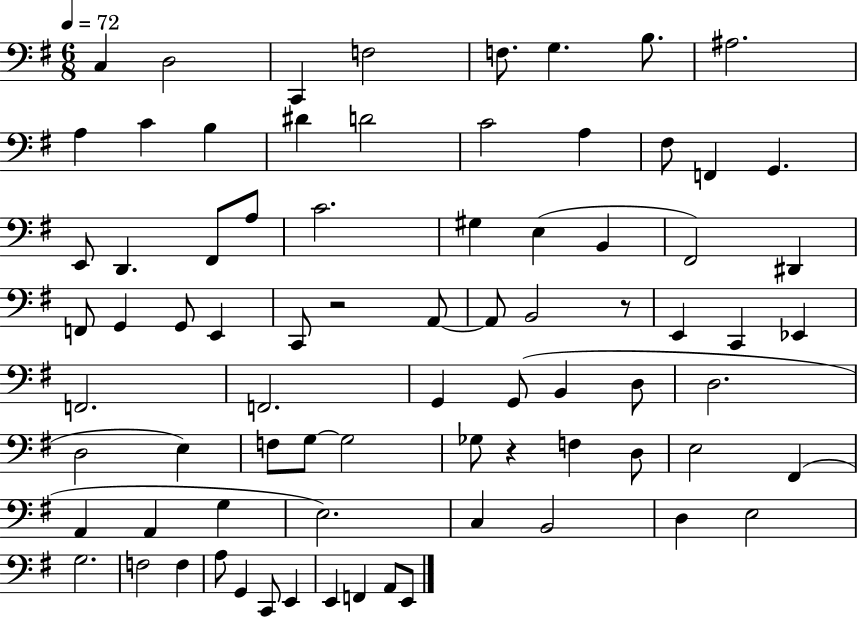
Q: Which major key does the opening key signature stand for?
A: G major